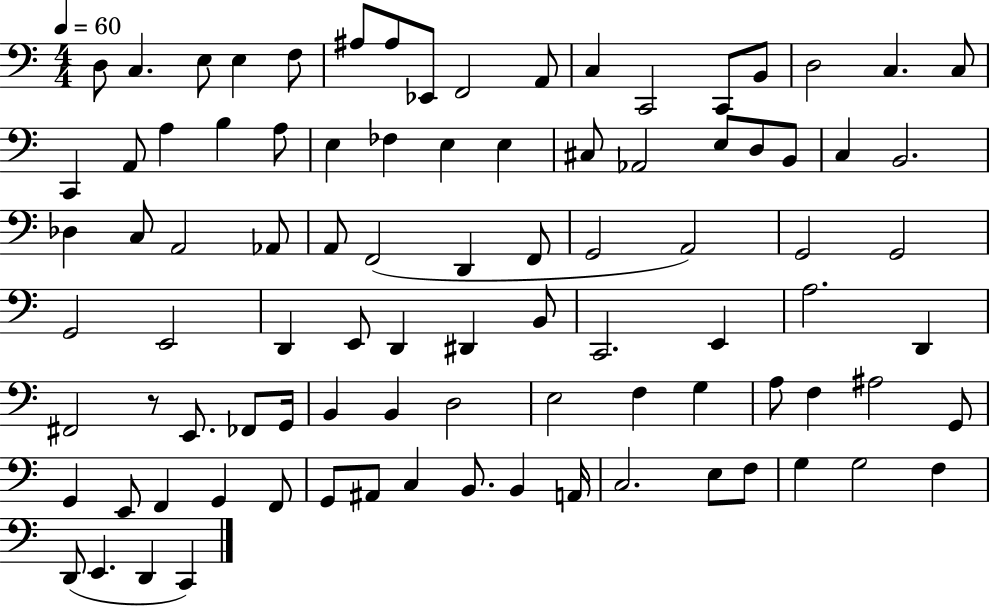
D3/e C3/q. E3/e E3/q F3/e A#3/e A#3/e Eb2/e F2/h A2/e C3/q C2/h C2/e B2/e D3/h C3/q. C3/e C2/q A2/e A3/q B3/q A3/e E3/q Fb3/q E3/q E3/q C#3/e Ab2/h E3/e D3/e B2/e C3/q B2/h. Db3/q C3/e A2/h Ab2/e A2/e F2/h D2/q F2/e G2/h A2/h G2/h G2/h G2/h E2/h D2/q E2/e D2/q D#2/q B2/e C2/h. E2/q A3/h. D2/q F#2/h R/e E2/e. Fb2/e G2/s B2/q B2/q D3/h E3/h F3/q G3/q A3/e F3/q A#3/h G2/e G2/q E2/e F2/q G2/q F2/e G2/e A#2/e C3/q B2/e. B2/q A2/s C3/h. E3/e F3/e G3/q G3/h F3/q D2/e E2/q. D2/q C2/q